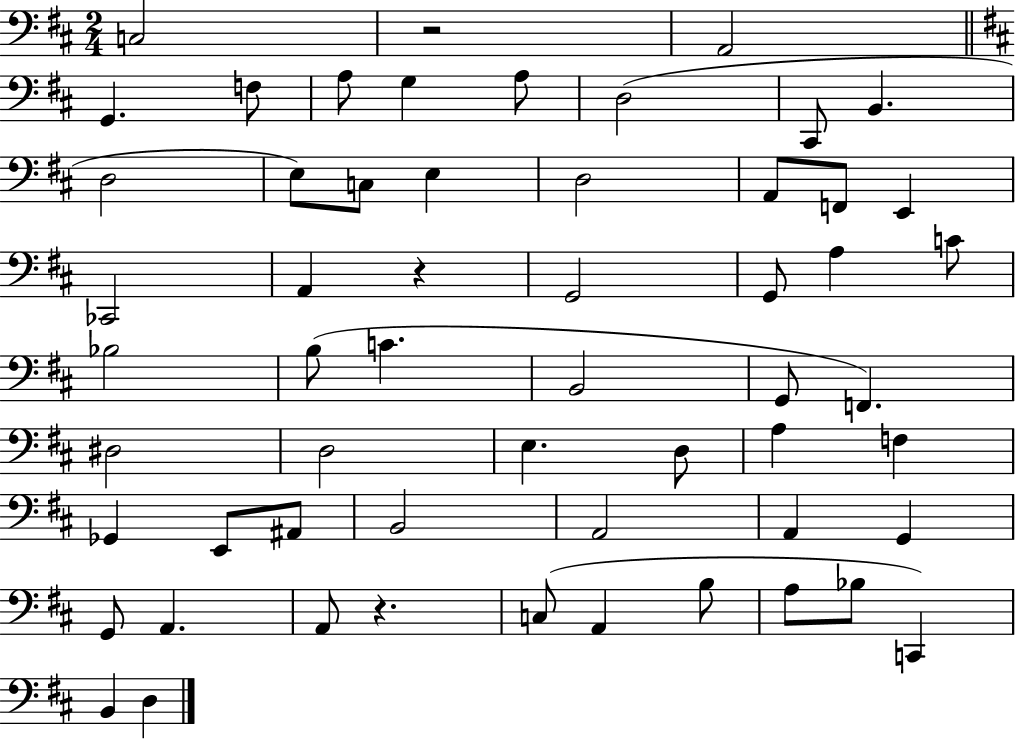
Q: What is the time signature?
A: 2/4